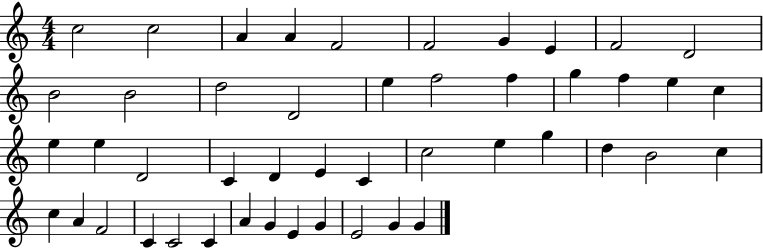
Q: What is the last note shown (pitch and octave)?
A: G4